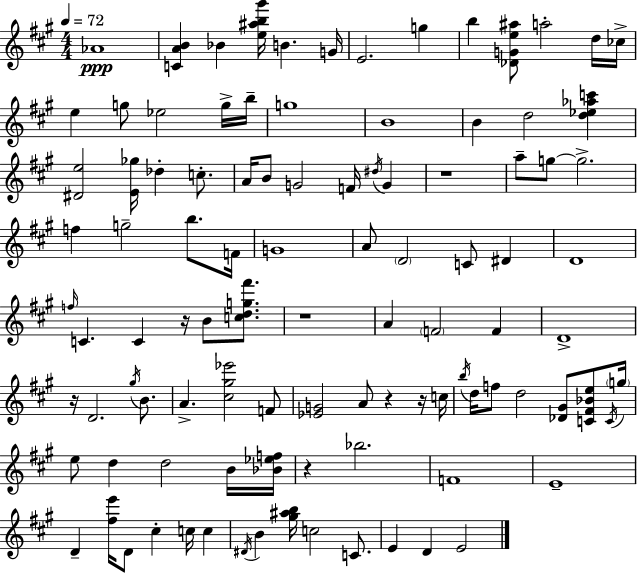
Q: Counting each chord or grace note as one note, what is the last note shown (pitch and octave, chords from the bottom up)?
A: E4